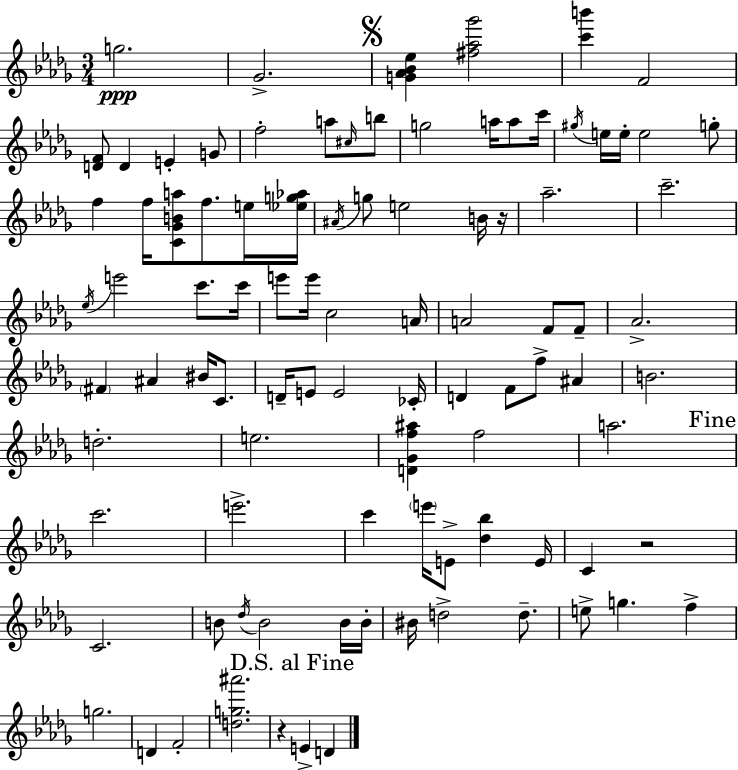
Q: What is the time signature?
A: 3/4